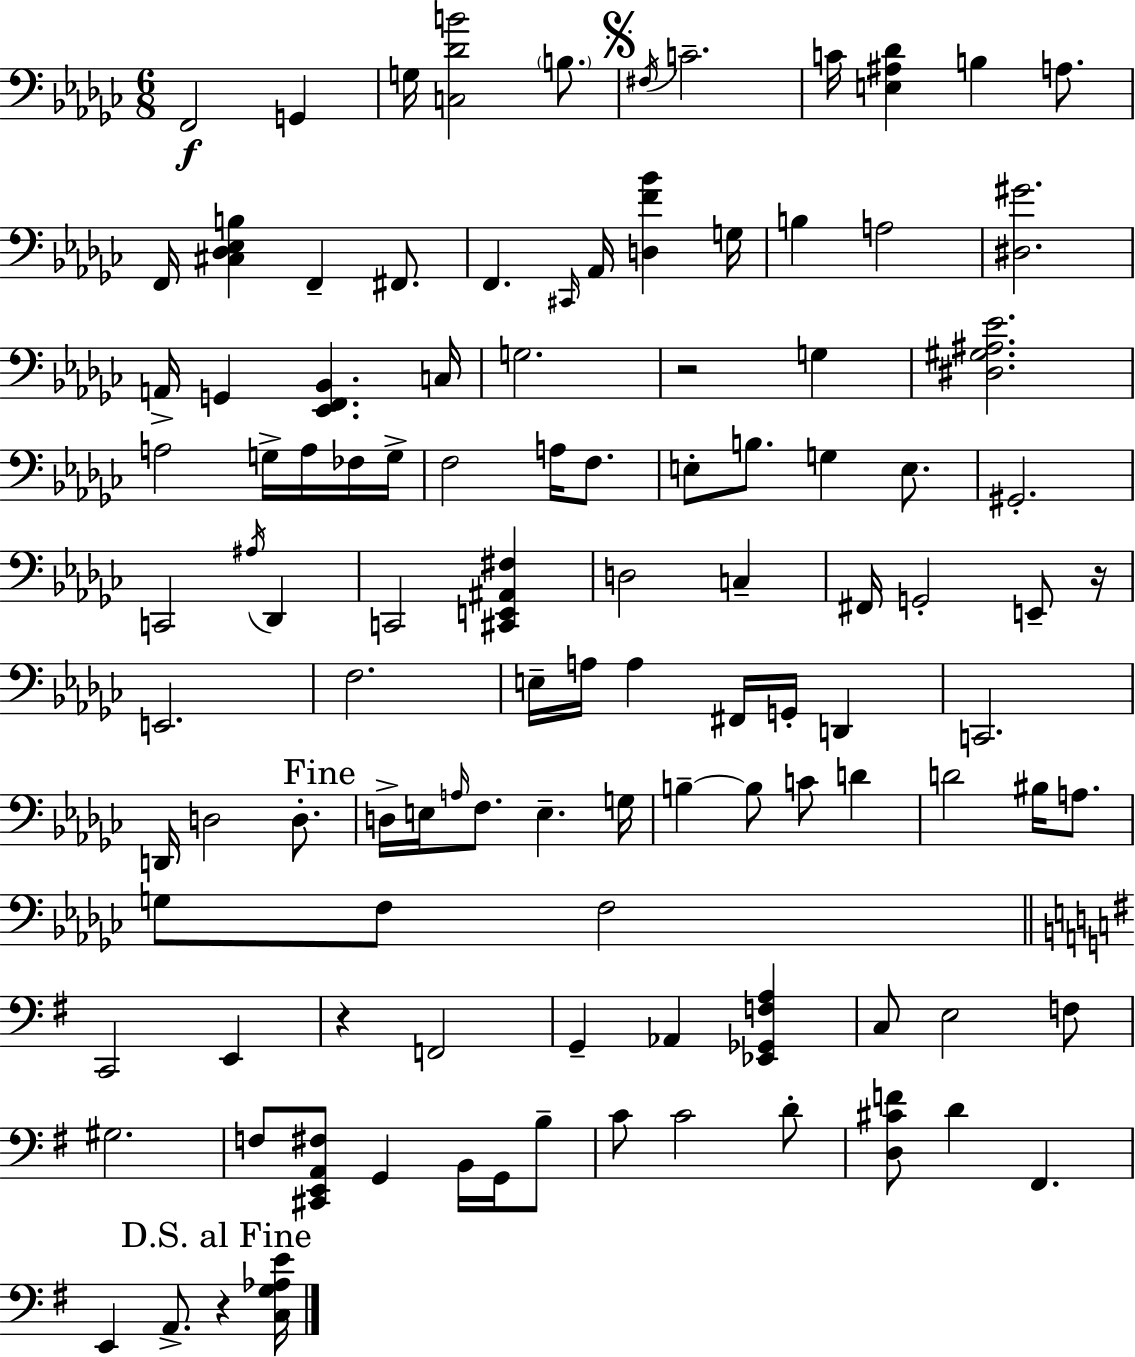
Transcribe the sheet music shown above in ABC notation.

X:1
T:
M:6/8
L:1/8
K:Ebm clef=bass
!f!F,,4 =G,,2 | =G,/2 [=C,D=B]4 =B,3/2 !segno!| {/^F,/2} !tenuto!=C6 | =C/2 [=E,^A,D]2 =B,2 =A,3/2 |
F,,/2 [^C,D,E,=B,]2 !tenuto!F,,2 ^F,,3/2 | F,,3 {^C,,/2} A,,/2 [=D,FB]2 =G,/2 | =B,2 =A,4 | [^D,^G]6 |
!accent!=A,,/2 =G,,2 [E,,F,,B,,]3 =C,/2 | =G,6 | z4 =G,2 | [^D,^G,^A,E]6 |
=A,4 !accent!=G,/2 =A,/2 _F,/2 !accent!=G,/2 | F,4 =A,/2 F,3/2 | .=E, =B,3/2 =G,2 =E,3/2 | .^G,,6 |
=C,,4 {/^A,/2} D,,2 | =C,,4 [^C,,=E,,^A,,^F,]2 | =D,4 !tenuto!=C,2 | ^F,,/2 .=G,,4 !tenuto!=E,, z/2 |
=E,,6 | F,6 | !tenuto!=E,/2 =A,/2 =A,2 ^F,,/2 .=G,,/2 =D,,2 | =C,,6 |
=D,,/2 =D,4 .=D,3/2 "^Fine"| !accent!=D,/2 =E,/2 {=A,/2} F,3/2 !tenuto!=E,3 =G,/2 | !tenuto!=B,2- =B, =C =D2 | =D4 ^B,/2 =A,3/2 |
=G, F, F,4 ||
K:Em clef=bass
C,,4 E,,2 | z2 =F,,4 | !tenuto!G,,2 _A,,2 [_E,,_G,,=F,=A,]2 | C, E,4 =F, |
^G,6 | =F, [^C,,E,,A,,^F,] G,,2 B,,/2 G,,/2 !tenuto!B, | C C4 .D | [D,^C=F] D2 ^F,,3 |
E,,2 !accent!A,,3/2 z2 [C,G,_A,E]/2 "^D.S. al Fine"|]